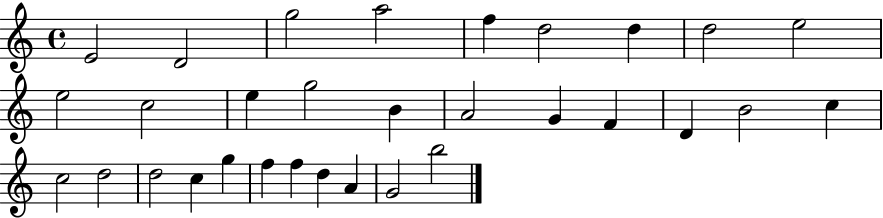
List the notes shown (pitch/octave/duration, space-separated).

E4/h D4/h G5/h A5/h F5/q D5/h D5/q D5/h E5/h E5/h C5/h E5/q G5/h B4/q A4/h G4/q F4/q D4/q B4/h C5/q C5/h D5/h D5/h C5/q G5/q F5/q F5/q D5/q A4/q G4/h B5/h